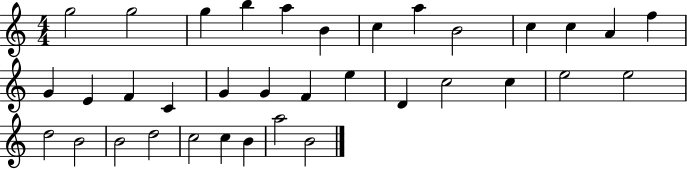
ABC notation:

X:1
T:
M:4/4
L:1/8
K:C
g4 g4 | g2 b2 a2 B2 | c2 a2 B4 | c2 c2 A2 f2 |
G2 E2 F2 C2 | G2 G2 F2 e2 | D2 c4 c2 | e4 e4 |
d4 B4 | B4 d4 | c4 c2 B2 | a4 B4 |]